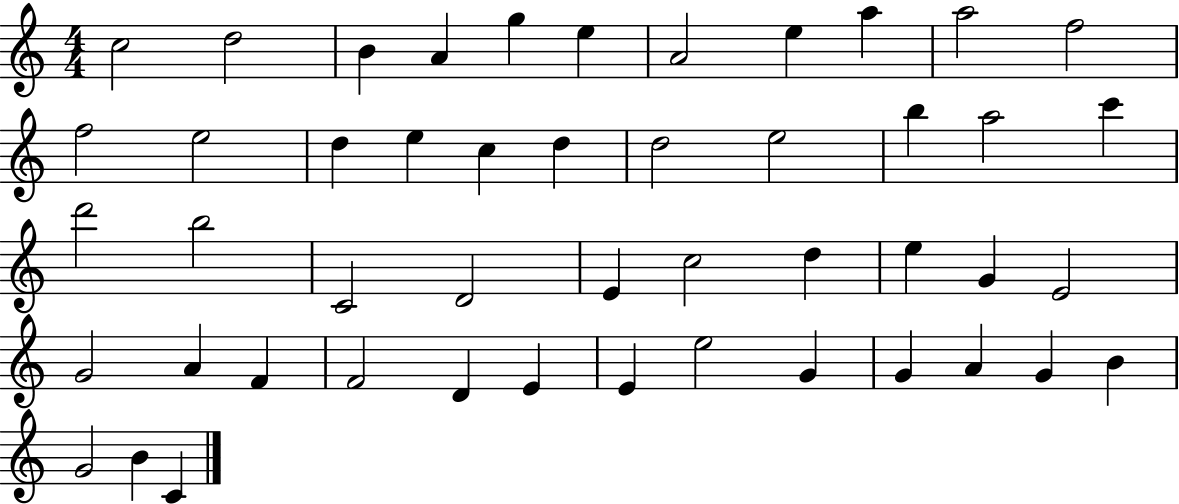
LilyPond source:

{
  \clef treble
  \numericTimeSignature
  \time 4/4
  \key c \major
  c''2 d''2 | b'4 a'4 g''4 e''4 | a'2 e''4 a''4 | a''2 f''2 | \break f''2 e''2 | d''4 e''4 c''4 d''4 | d''2 e''2 | b''4 a''2 c'''4 | \break d'''2 b''2 | c'2 d'2 | e'4 c''2 d''4 | e''4 g'4 e'2 | \break g'2 a'4 f'4 | f'2 d'4 e'4 | e'4 e''2 g'4 | g'4 a'4 g'4 b'4 | \break g'2 b'4 c'4 | \bar "|."
}